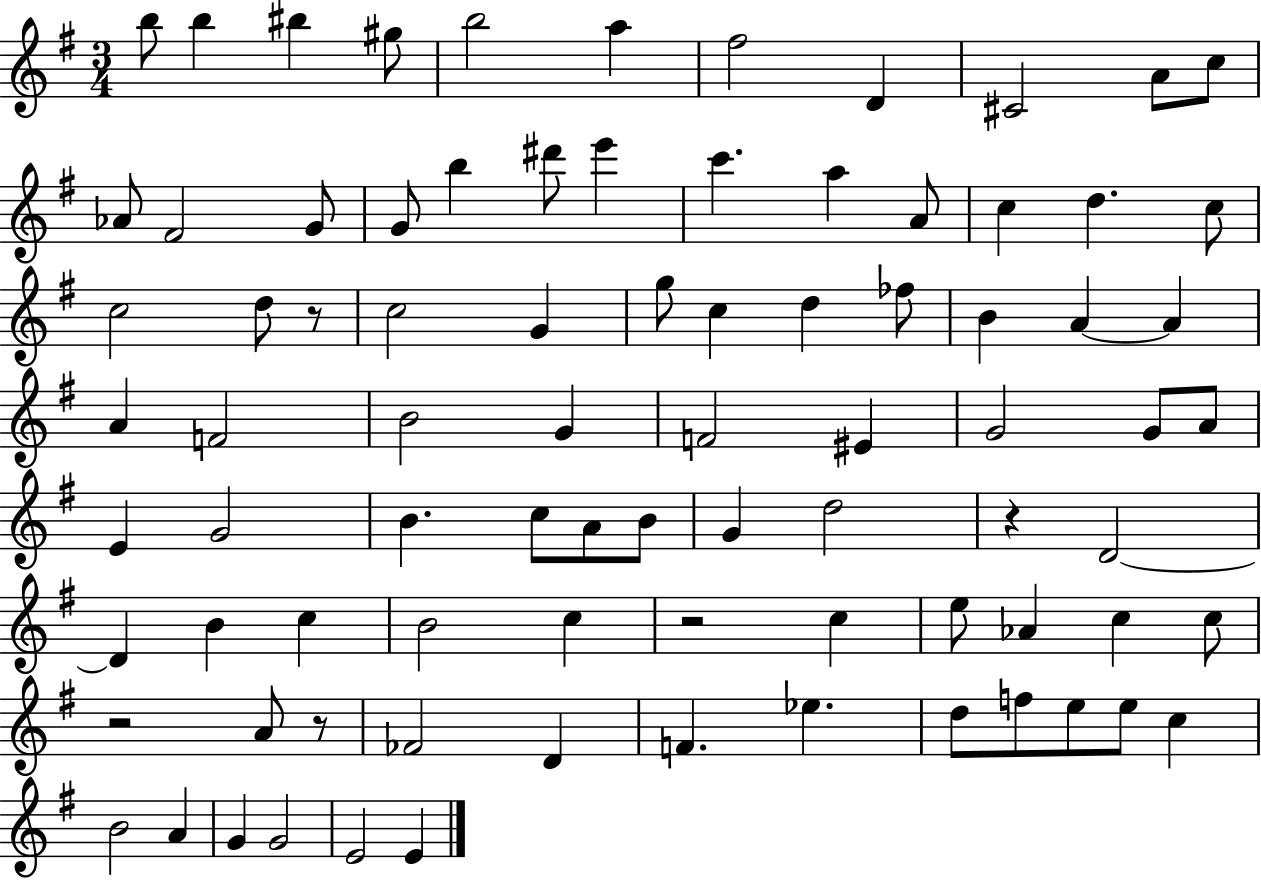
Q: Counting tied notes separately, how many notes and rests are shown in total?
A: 84